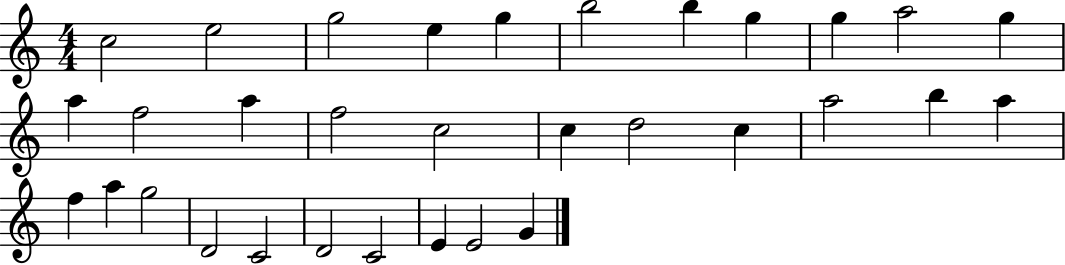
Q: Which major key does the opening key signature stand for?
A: C major